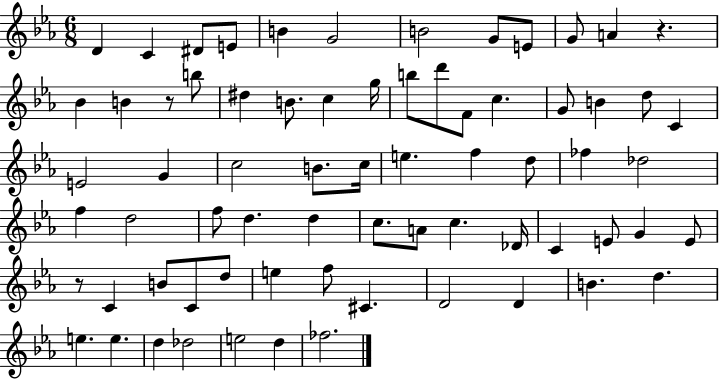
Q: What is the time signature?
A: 6/8